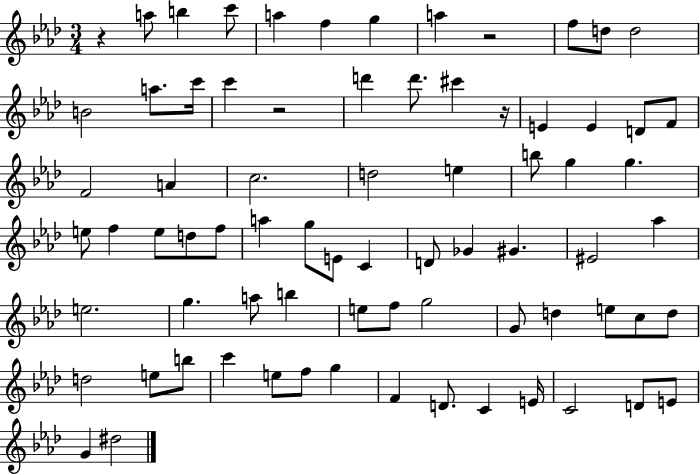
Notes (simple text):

R/q A5/e B5/q C6/e A5/q F5/q G5/q A5/q R/h F5/e D5/e D5/h B4/h A5/e. C6/s C6/q R/h D6/q D6/e. C#6/q R/s E4/q E4/q D4/e F4/e F4/h A4/q C5/h. D5/h E5/q B5/e G5/q G5/q. E5/e F5/q E5/e D5/e F5/e A5/q G5/e E4/e C4/q D4/e Gb4/q G#4/q. E#4/h Ab5/q E5/h. G5/q. A5/e B5/q E5/e F5/e G5/h G4/e D5/q E5/e C5/e D5/e D5/h E5/e B5/e C6/q E5/e F5/e G5/q F4/q D4/e. C4/q E4/s C4/h D4/e E4/e G4/q D#5/h